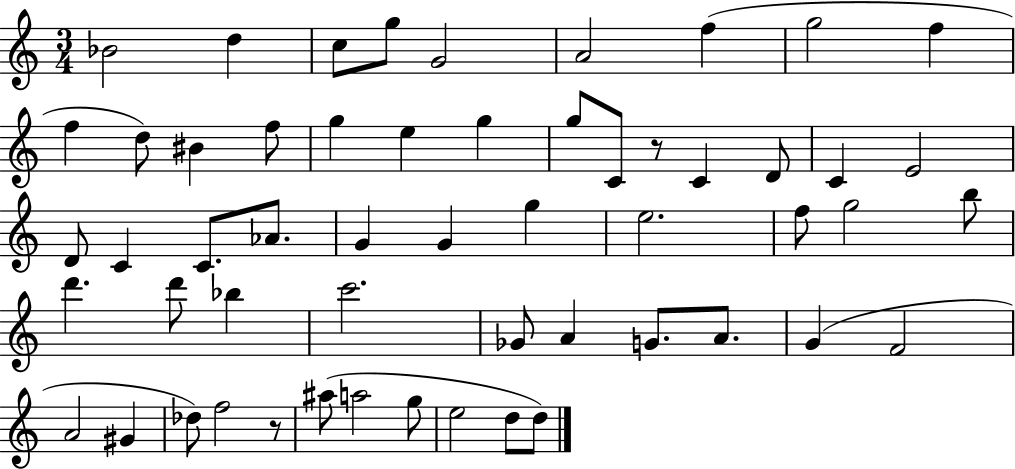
{
  \clef treble
  \numericTimeSignature
  \time 3/4
  \key c \major
  bes'2 d''4 | c''8 g''8 g'2 | a'2 f''4( | g''2 f''4 | \break f''4 d''8) bis'4 f''8 | g''4 e''4 g''4 | g''8 c'8 r8 c'4 d'8 | c'4 e'2 | \break d'8 c'4 c'8. aes'8. | g'4 g'4 g''4 | e''2. | f''8 g''2 b''8 | \break d'''4. d'''8 bes''4 | c'''2. | ges'8 a'4 g'8. a'8. | g'4( f'2 | \break a'2 gis'4 | des''8) f''2 r8 | ais''8( a''2 g''8 | e''2 d''8 d''8) | \break \bar "|."
}